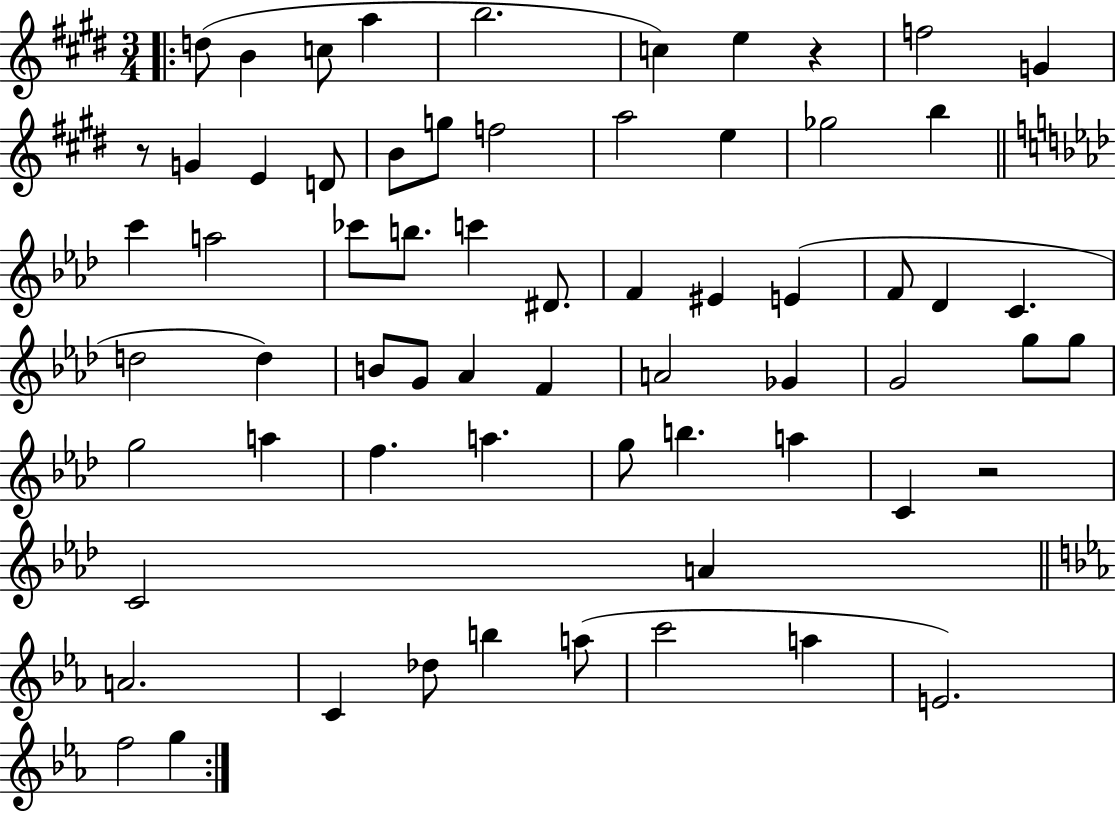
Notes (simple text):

D5/e B4/q C5/e A5/q B5/h. C5/q E5/q R/q F5/h G4/q R/e G4/q E4/q D4/e B4/e G5/e F5/h A5/h E5/q Gb5/h B5/q C6/q A5/h Cb6/e B5/e. C6/q D#4/e. F4/q E#4/q E4/q F4/e Db4/q C4/q. D5/h D5/q B4/e G4/e Ab4/q F4/q A4/h Gb4/q G4/h G5/e G5/e G5/h A5/q F5/q. A5/q. G5/e B5/q. A5/q C4/q R/h C4/h A4/q A4/h. C4/q Db5/e B5/q A5/e C6/h A5/q E4/h. F5/h G5/q